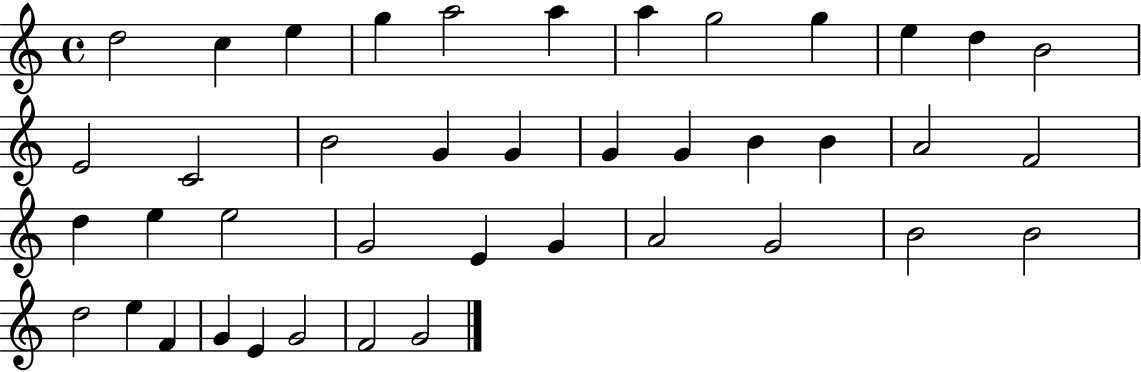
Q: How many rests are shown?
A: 0